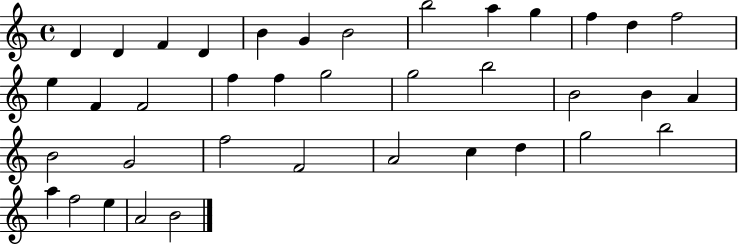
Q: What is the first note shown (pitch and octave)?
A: D4